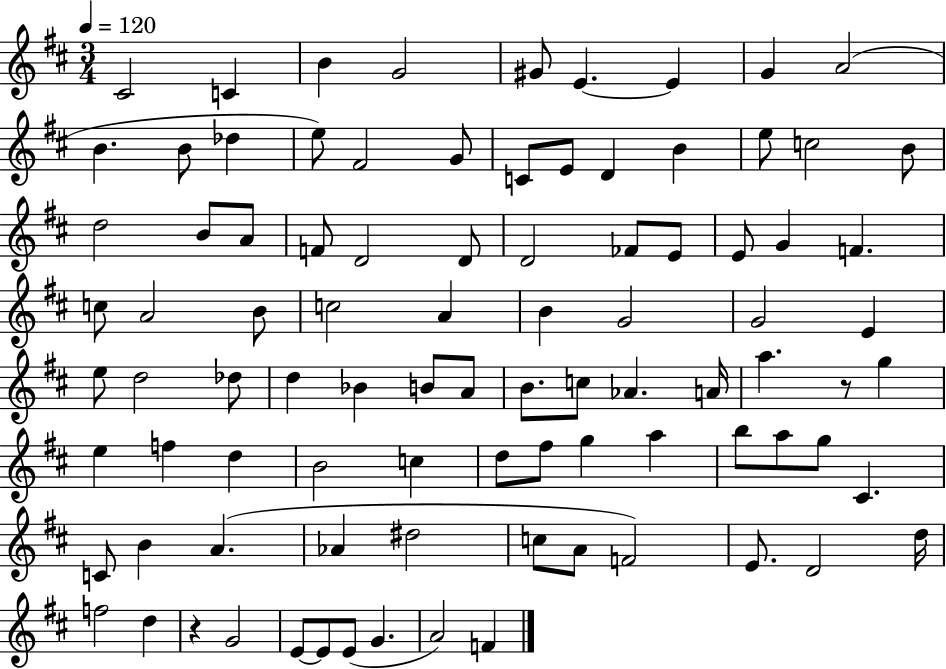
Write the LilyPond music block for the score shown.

{
  \clef treble
  \numericTimeSignature
  \time 3/4
  \key d \major
  \tempo 4 = 120
  cis'2 c'4 | b'4 g'2 | gis'8 e'4.~ e'4 | g'4 a'2( | \break b'4. b'8 des''4 | e''8) fis'2 g'8 | c'8 e'8 d'4 b'4 | e''8 c''2 b'8 | \break d''2 b'8 a'8 | f'8 d'2 d'8 | d'2 fes'8 e'8 | e'8 g'4 f'4. | \break c''8 a'2 b'8 | c''2 a'4 | b'4 g'2 | g'2 e'4 | \break e''8 d''2 des''8 | d''4 bes'4 b'8 a'8 | b'8. c''8 aes'4. a'16 | a''4. r8 g''4 | \break e''4 f''4 d''4 | b'2 c''4 | d''8 fis''8 g''4 a''4 | b''8 a''8 g''8 cis'4. | \break c'8 b'4 a'4.( | aes'4 dis''2 | c''8 a'8 f'2) | e'8. d'2 d''16 | \break f''2 d''4 | r4 g'2 | e'8~ e'8 e'8( g'4. | a'2) f'4 | \break \bar "|."
}